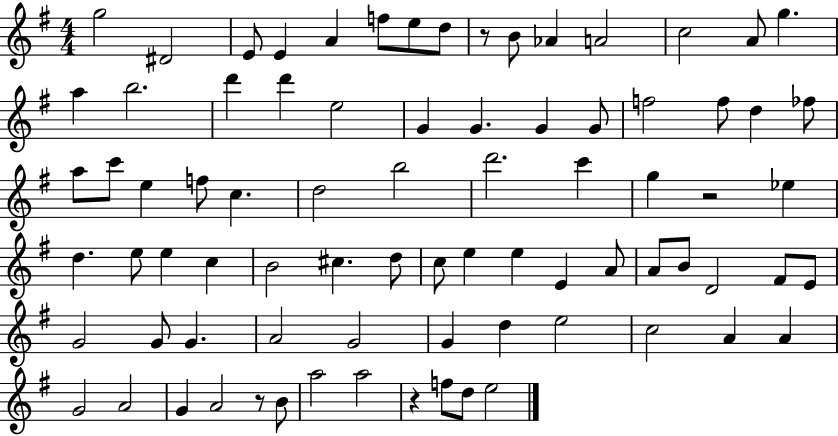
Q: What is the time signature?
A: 4/4